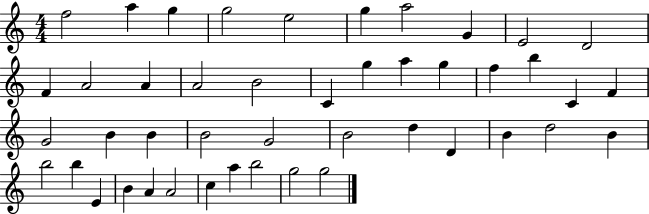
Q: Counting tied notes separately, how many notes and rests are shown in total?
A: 45